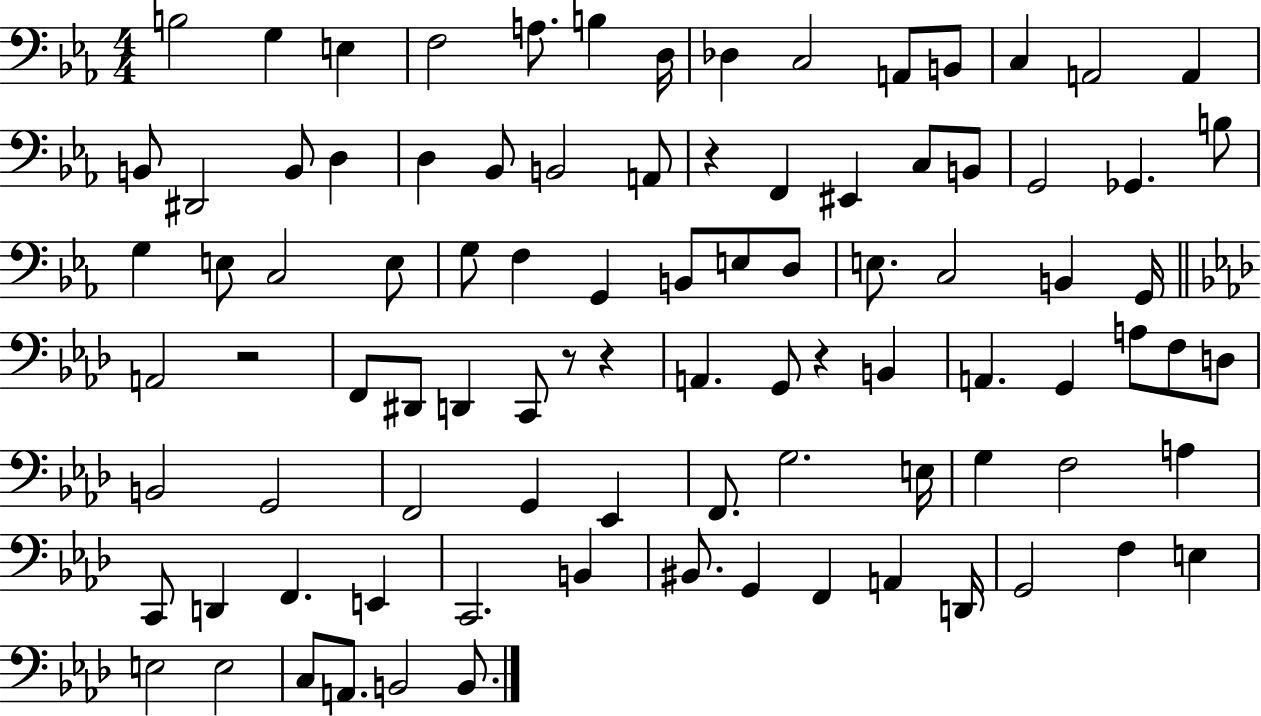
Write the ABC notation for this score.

X:1
T:
M:4/4
L:1/8
K:Eb clef=bass
=B,4 G,2 =E,2 | F,4 =A,3/2 =B,2 D,/2 | _D,2 C,4 =A,, =B,, | C,2 =A,,4 =A,,2 |
=B,, ^D,,4 =B,, =D,2 | D,2 B,, =B,,4 =A,, | z2 F,,2 ^E,,2 C, =B,, | G,,4 _G,,3 =B, |
G,2 =E, C,4 =E, | G, F,2 G,,2 =B,, =E, D, | =E,3/2 C,4 =B,,2 G,,/2 ||
K:Fm clef=bass
=A,,4 z4 | F,, ^D,, =D,,2 C,, z z2 | =A,,3 G,, z2 =B,,2 | =A,,3 G,,2 =A, F, =D, |
=B,,4 G,,4 | F,,4 G,,2 E,,2 | F,,3/2 G,6 =E,/2 | G,2 F,4 =A,2 |
C,, =D,,2 F,,3 =E,,2 | C,,6 =B,,2 | ^B,,3/2 G,,2 F,,2 =A,,2 =D,,/2 | G,,4 F,2 =E,2 |
=E,4 =E,4 | C, =A,,3/2 =B,,4 =B,,3/2 |]